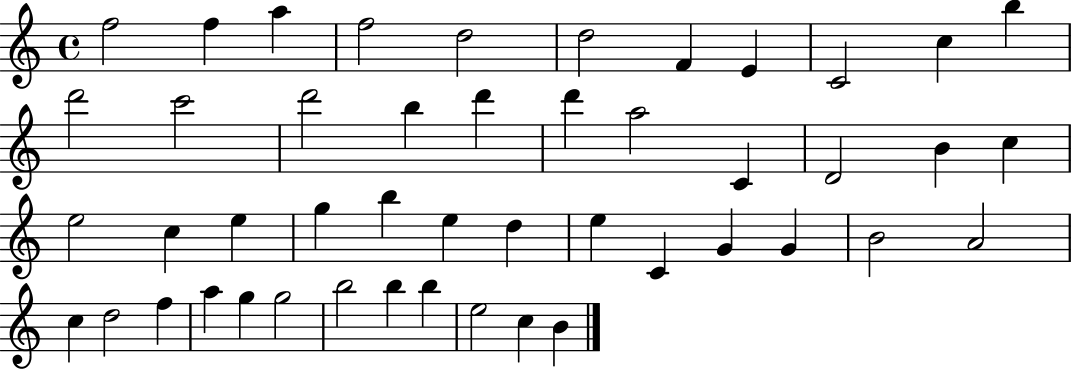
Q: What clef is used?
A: treble